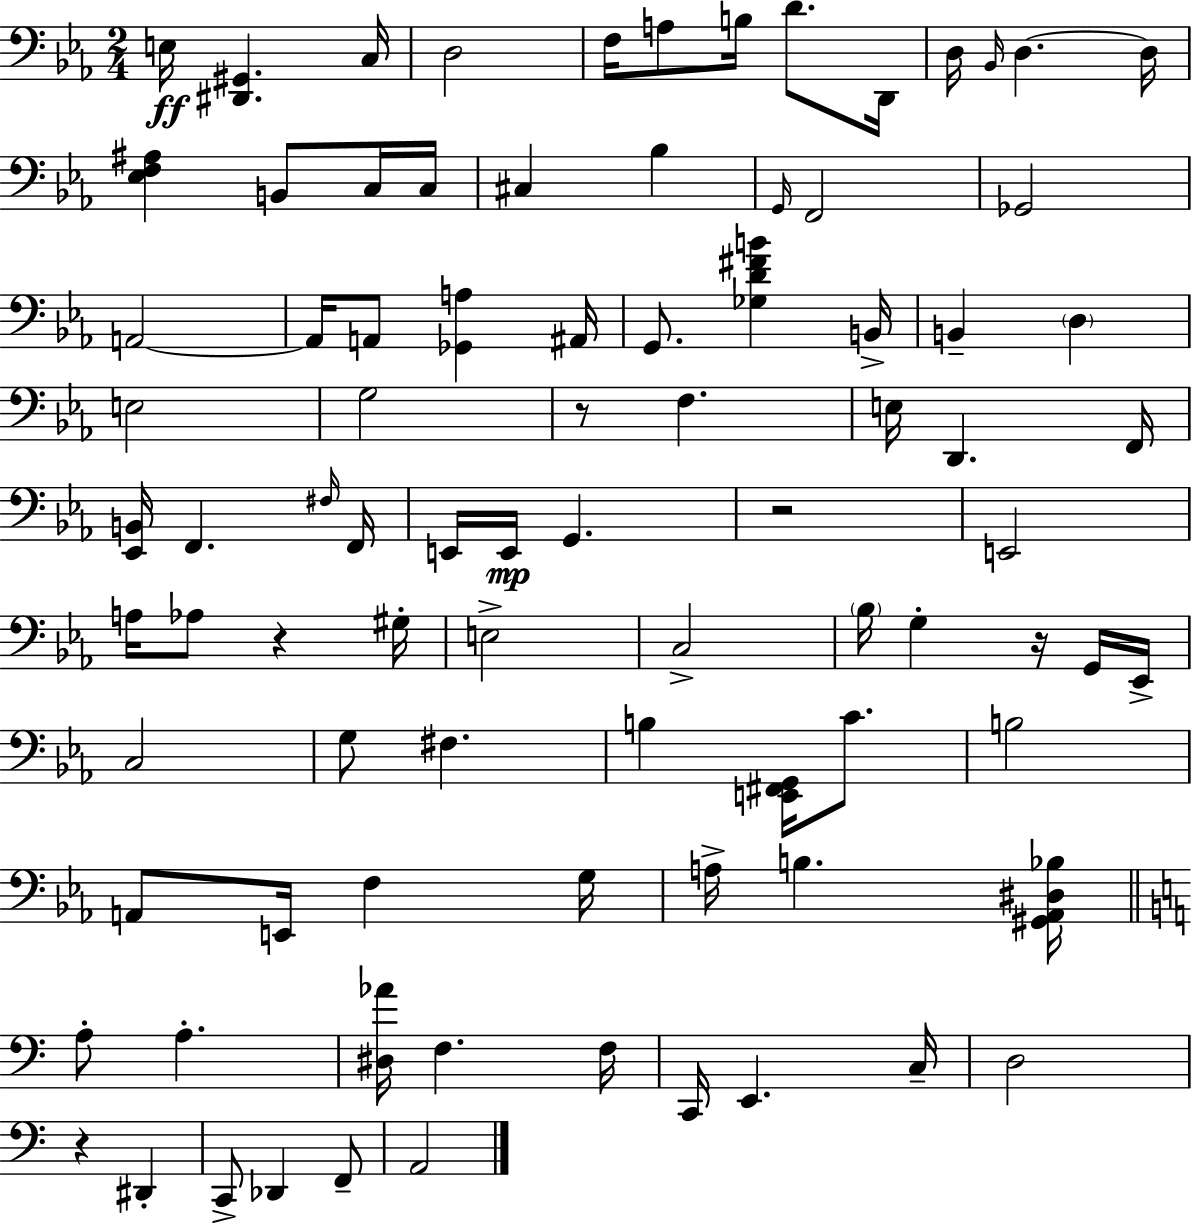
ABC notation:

X:1
T:
M:2/4
L:1/8
K:Cm clef=bass
!ff!=E,/2 [^D,,^G,,]3 C,/2 | D,4 | F,/2 =A, =B,/2 D3/2 D,,/2 | D,/2 {B,,/2} D,3- D,/2 |
[E,F,^A,]2 =B,, C,/2 C,/2 | ^C,2 B,2 | {G,,/2} F,,4 | _G,,4 |
=A,,4- | =A,,/2 =A,, [_G,,=A,]2 ^A,,/2 | G,,3/2 [_G,D^F=B]2 !accent!=B,,/2 | !tenuto!=B,,2 D,2 |
=E,4 | G,4 | z F,3 | =E,/2 D,,3 F,,/2 |
[E,,=B,,]/2 F,,3 {^F,/2} =F,,/2 | =E,,/2 !mp!=E,,/2 G,,3 | z4 | =E,,4 |
=A,/2 _A, z2 .^G,/2 | !accent!=E,4 | !accent!C,4 | B,/2 .G,2 z/2 G,,/2 !accent!E,,/2 |
C,4 | G, ^F,3 | =B,2 [=E,,^F,,G,,]/2 C3/2 | =B,4 |
=A,, =E,,/2 F,2 G,/2 | !accent!=A,/2 =B,3 [^G,,_A,,^D,_B,]/2 ||
K:C clef=bass
.A, .A,3 | [^D,_A]/2 F,3 F,/2 | C,,/2 E,,3 !tenuto!C,/2 | D,4 |
z2 .^D,,2 | !accent!C,, _D,,2 !tenuto!F,, | A,,4 |]